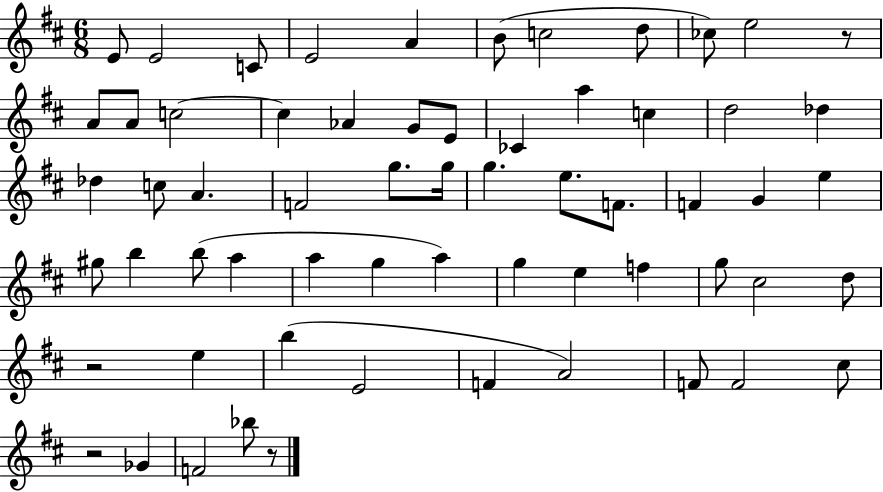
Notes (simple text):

E4/e E4/h C4/e E4/h A4/q B4/e C5/h D5/e Cb5/e E5/h R/e A4/e A4/e C5/h C5/q Ab4/q G4/e E4/e Cb4/q A5/q C5/q D5/h Db5/q Db5/q C5/e A4/q. F4/h G5/e. G5/s G5/q. E5/e. F4/e. F4/q G4/q E5/q G#5/e B5/q B5/e A5/q A5/q G5/q A5/q G5/q E5/q F5/q G5/e C#5/h D5/e R/h E5/q B5/q E4/h F4/q A4/h F4/e F4/h C#5/e R/h Gb4/q F4/h Bb5/e R/e